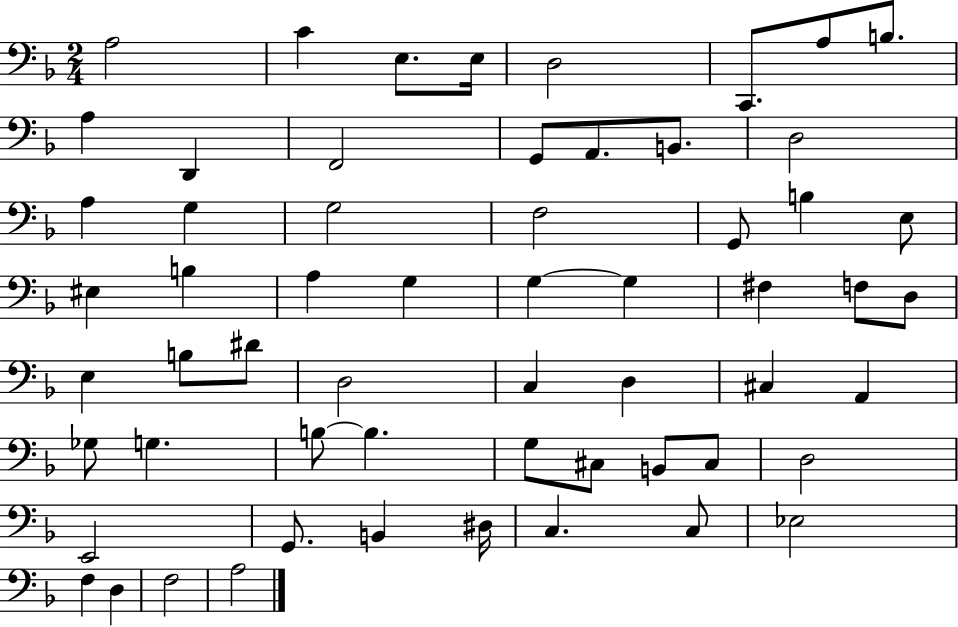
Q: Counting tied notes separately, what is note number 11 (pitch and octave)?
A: F2